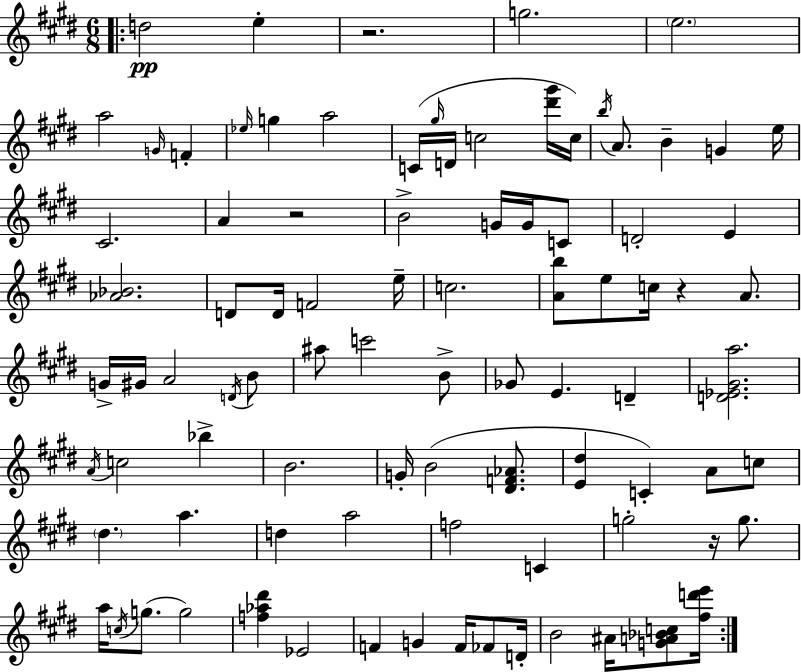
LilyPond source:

{
  \clef treble
  \numericTimeSignature
  \time 6/8
  \key e \major
  \repeat volta 2 { \bar ".|:" d''2\pp e''4-. | r2. | g''2. | \parenthesize e''2. | \break a''2 \grace { g'16 } f'4-. | \grace { ees''16 } g''4 a''2 | c'16( \grace { gis''16 } d'16 c''2 <dis''' gis'''>16 c''16) | \acciaccatura { b''16 } a'8. b'4-- g'4 e''16 | \break cis'2. | a'4 r2 | b'2-> g'16 g'16 c'8 | d'2-. e'4 | \break <aes' bes'>2. | d'8 d'16 f'2 e''16-- | c''2. | <a' b''>8 e''8 c''16 r4 a'8. | \break g'16-> gis'16 a'2 \acciaccatura { d'16 } b'8 | ais''8 c'''2 b'8-> | ges'8 e'4. d'4-- | <d' ees' gis' a''>2. | \break \acciaccatura { a'16 } c''2 bes''4-> | b'2. | g'16-. b'2( <dis' f' aes'>8. | <e' dis''>4 c'4-.) a'8 c''8 | \break \parenthesize dis''4. a''4. | d''4 a''2 | f''2 c'4 | g''2-. r16 g''8. | \break a''16 \acciaccatura { c''16 }( g''8. g''2) | <f'' aes'' dis'''>4 ees'2 | f'4 g'4 f'16 fes'8 d'16-. | b'2 ais'16 <g' a' bes' c''>8 <fis'' d''' e'''>16 | \break }
}